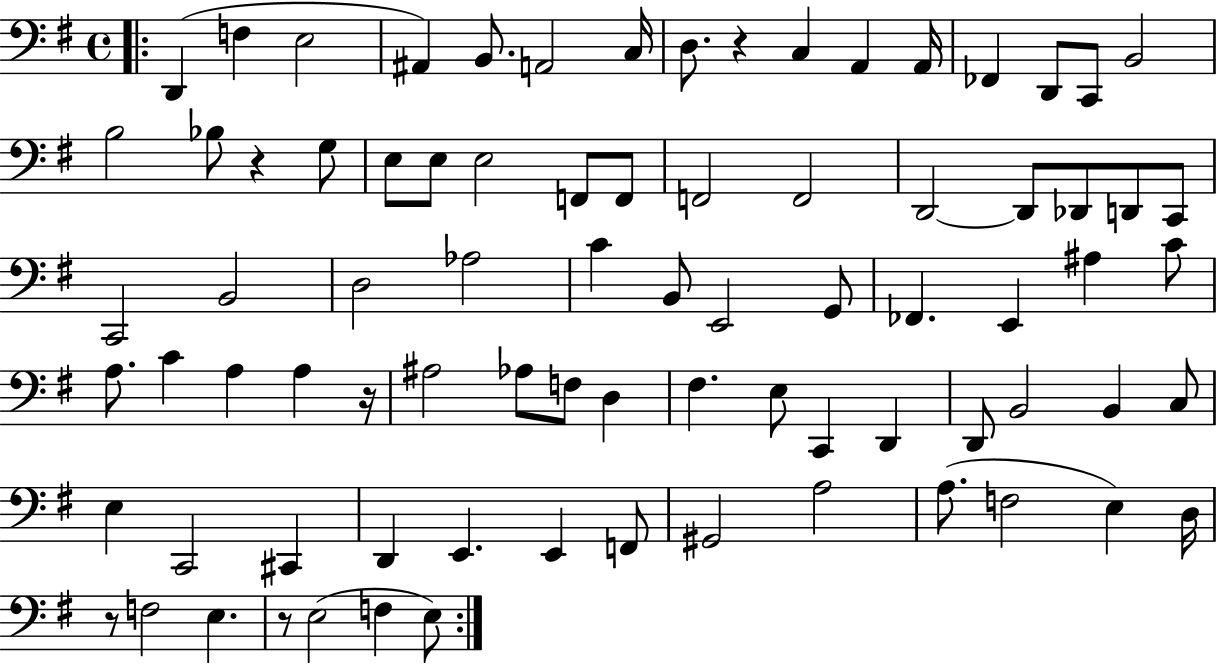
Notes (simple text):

D2/q F3/q E3/h A#2/q B2/e. A2/h C3/s D3/e. R/q C3/q A2/q A2/s Fb2/q D2/e C2/e B2/h B3/h Bb3/e R/q G3/e E3/e E3/e E3/h F2/e F2/e F2/h F2/h D2/h D2/e Db2/e D2/e C2/e C2/h B2/h D3/h Ab3/h C4/q B2/e E2/h G2/e Fb2/q. E2/q A#3/q C4/e A3/e. C4/q A3/q A3/q R/s A#3/h Ab3/e F3/e D3/q F#3/q. E3/e C2/q D2/q D2/e B2/h B2/q C3/e E3/q C2/h C#2/q D2/q E2/q. E2/q F2/e G#2/h A3/h A3/e. F3/h E3/q D3/s R/e F3/h E3/q. R/e E3/h F3/q E3/e